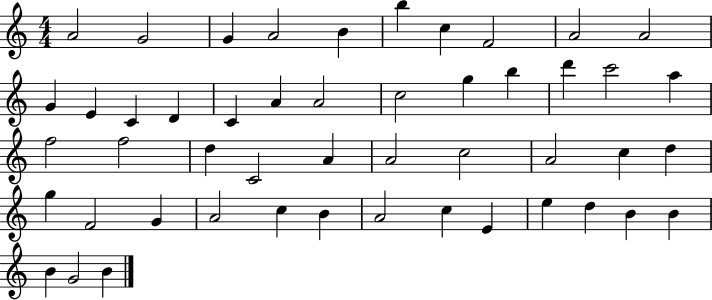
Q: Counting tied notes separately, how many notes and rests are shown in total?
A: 49